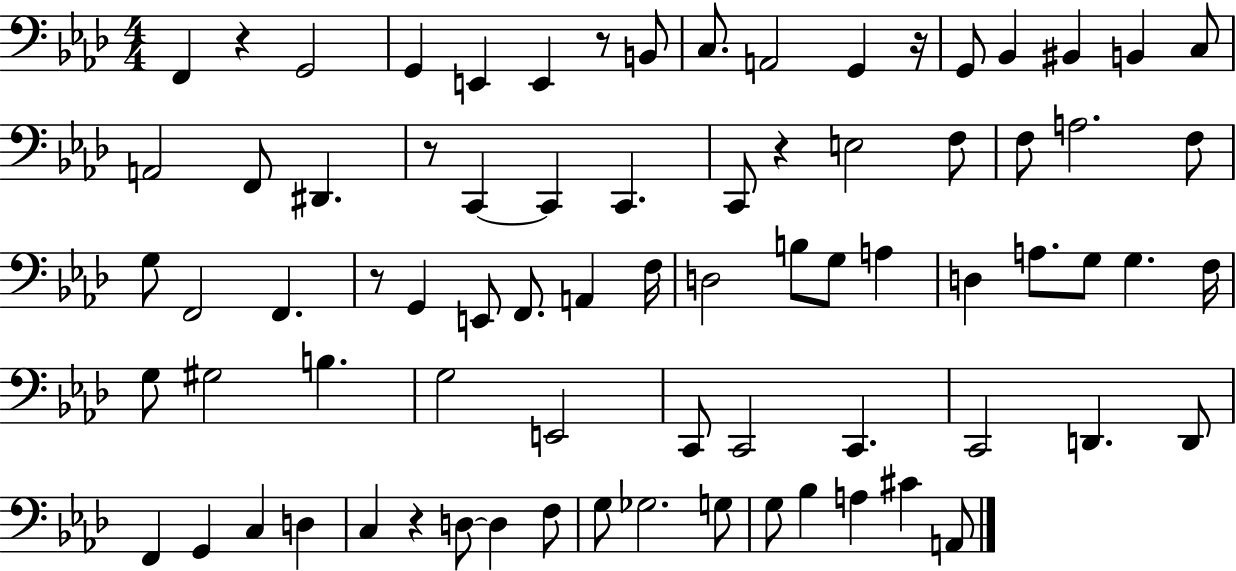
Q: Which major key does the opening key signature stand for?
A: Ab major